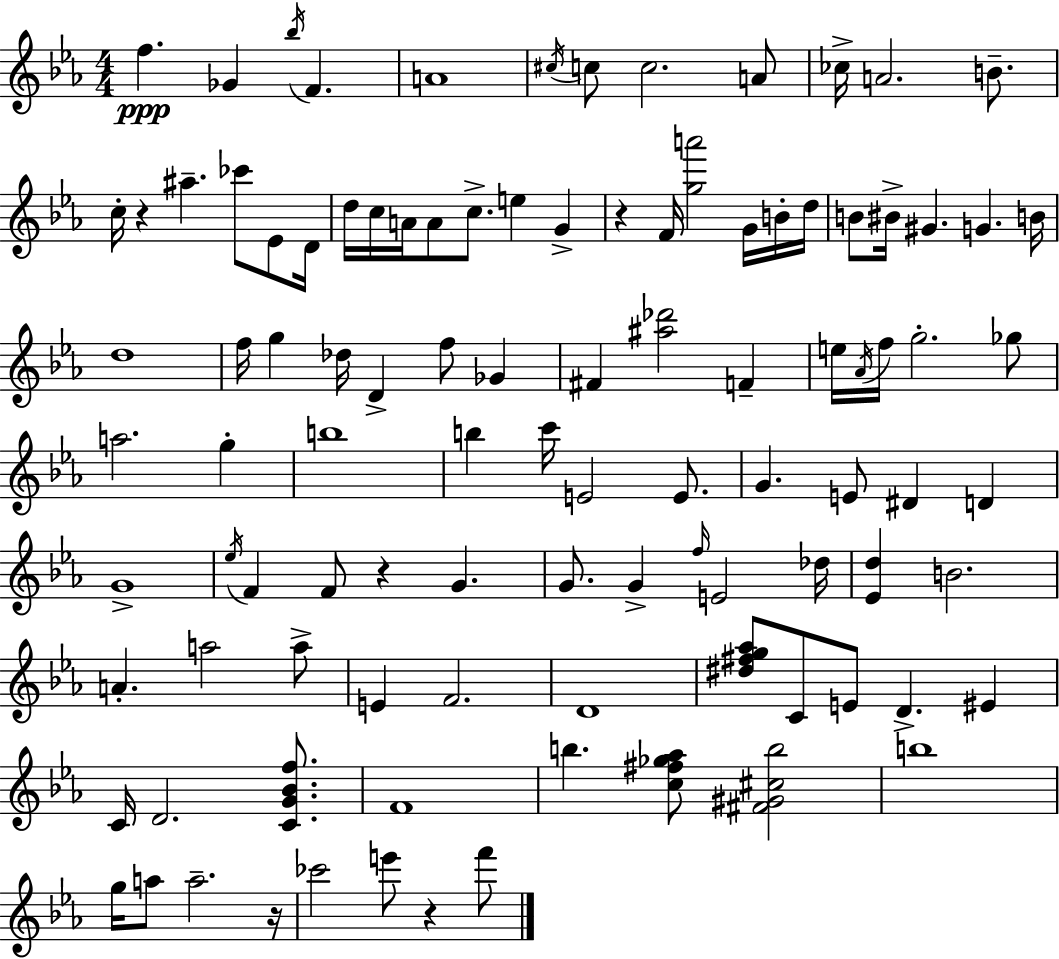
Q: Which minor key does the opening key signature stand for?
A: C minor